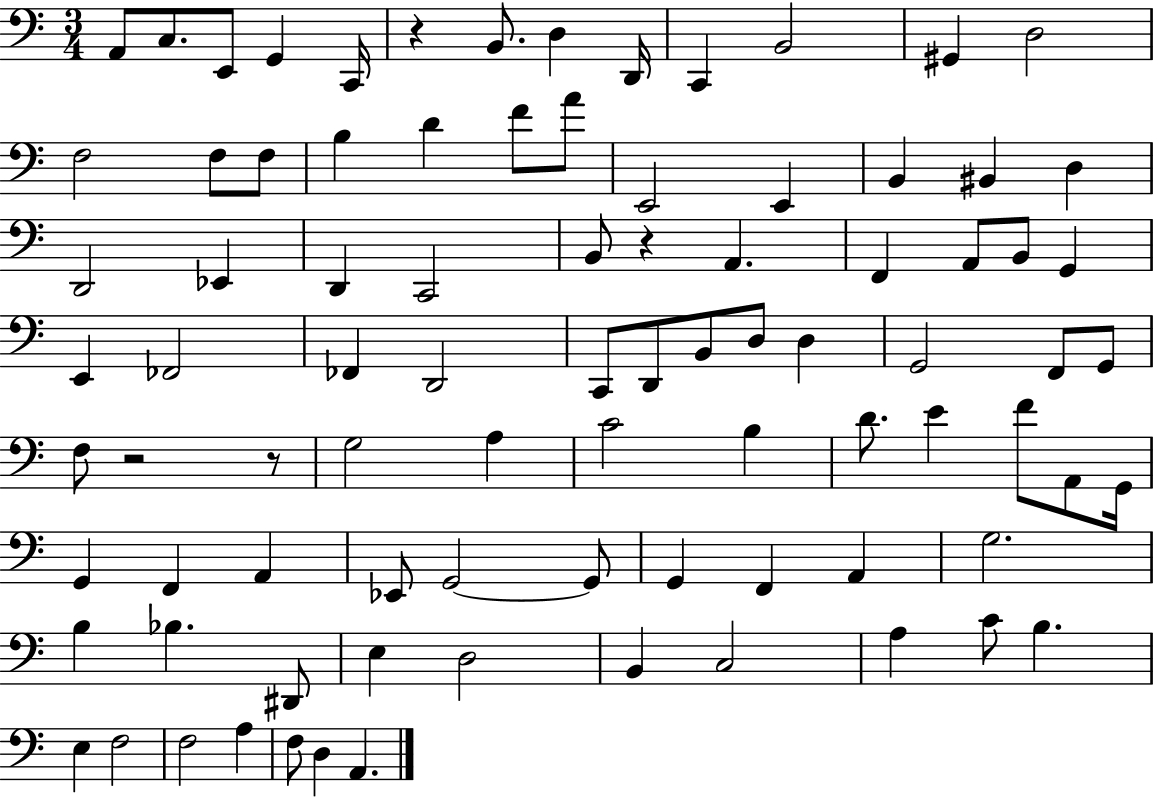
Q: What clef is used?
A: bass